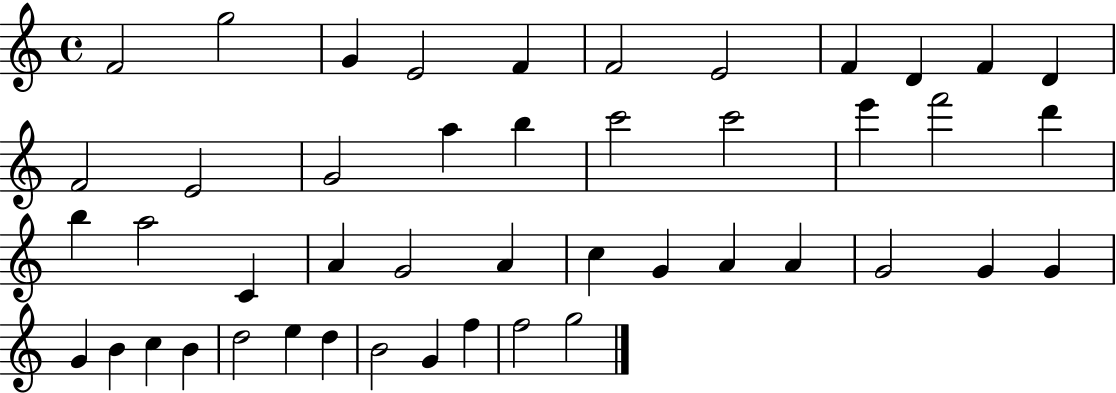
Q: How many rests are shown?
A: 0